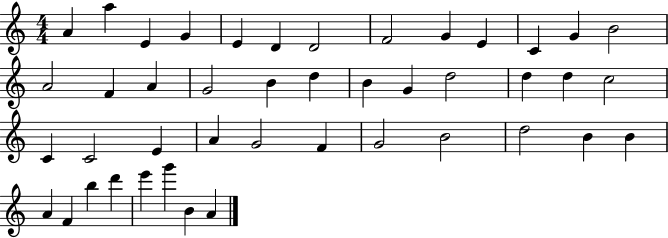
A4/q A5/q E4/q G4/q E4/q D4/q D4/h F4/h G4/q E4/q C4/q G4/q B4/h A4/h F4/q A4/q G4/h B4/q D5/q B4/q G4/q D5/h D5/q D5/q C5/h C4/q C4/h E4/q A4/q G4/h F4/q G4/h B4/h D5/h B4/q B4/q A4/q F4/q B5/q D6/q E6/q G6/q B4/q A4/q